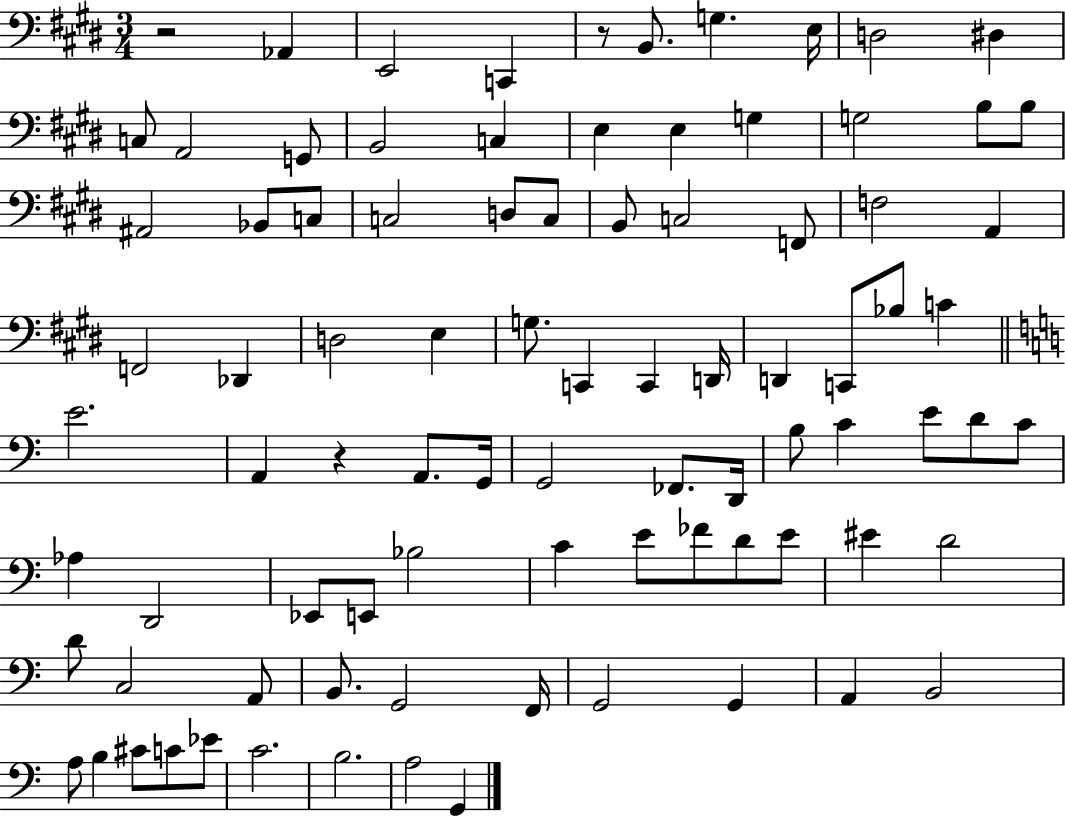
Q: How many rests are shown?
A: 3